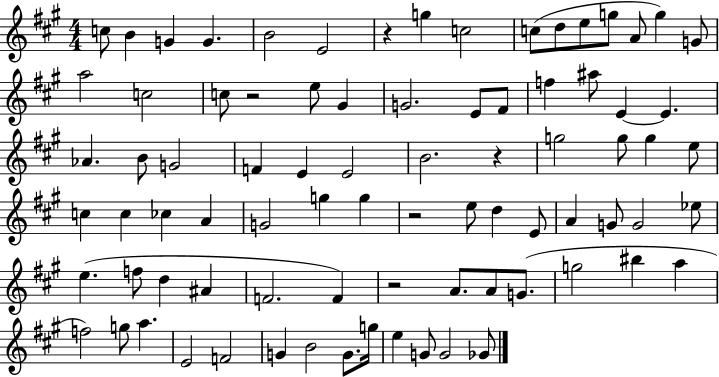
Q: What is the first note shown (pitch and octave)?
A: C5